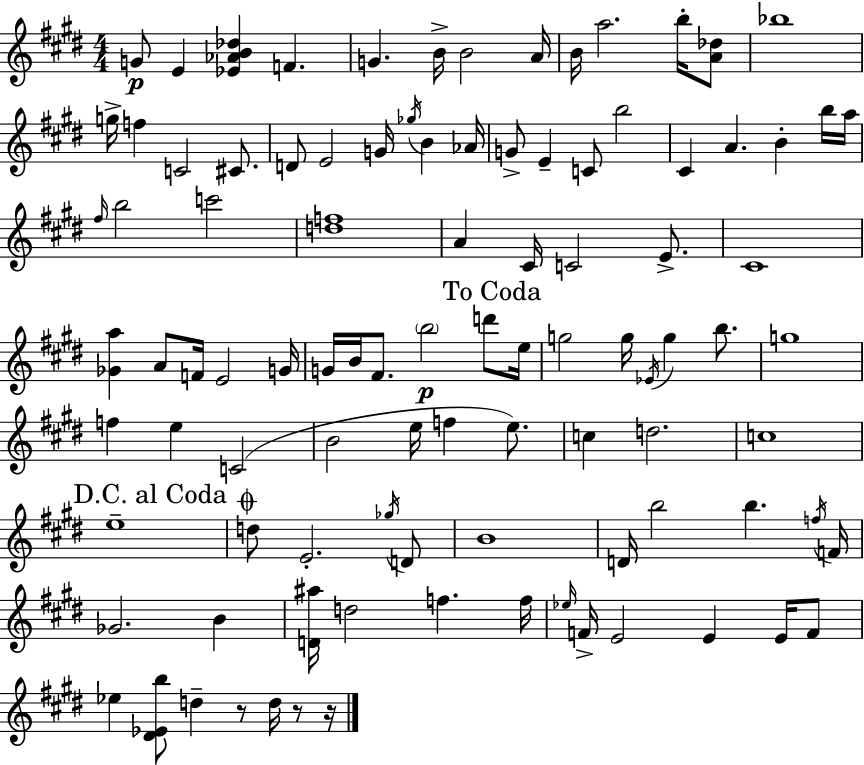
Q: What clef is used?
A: treble